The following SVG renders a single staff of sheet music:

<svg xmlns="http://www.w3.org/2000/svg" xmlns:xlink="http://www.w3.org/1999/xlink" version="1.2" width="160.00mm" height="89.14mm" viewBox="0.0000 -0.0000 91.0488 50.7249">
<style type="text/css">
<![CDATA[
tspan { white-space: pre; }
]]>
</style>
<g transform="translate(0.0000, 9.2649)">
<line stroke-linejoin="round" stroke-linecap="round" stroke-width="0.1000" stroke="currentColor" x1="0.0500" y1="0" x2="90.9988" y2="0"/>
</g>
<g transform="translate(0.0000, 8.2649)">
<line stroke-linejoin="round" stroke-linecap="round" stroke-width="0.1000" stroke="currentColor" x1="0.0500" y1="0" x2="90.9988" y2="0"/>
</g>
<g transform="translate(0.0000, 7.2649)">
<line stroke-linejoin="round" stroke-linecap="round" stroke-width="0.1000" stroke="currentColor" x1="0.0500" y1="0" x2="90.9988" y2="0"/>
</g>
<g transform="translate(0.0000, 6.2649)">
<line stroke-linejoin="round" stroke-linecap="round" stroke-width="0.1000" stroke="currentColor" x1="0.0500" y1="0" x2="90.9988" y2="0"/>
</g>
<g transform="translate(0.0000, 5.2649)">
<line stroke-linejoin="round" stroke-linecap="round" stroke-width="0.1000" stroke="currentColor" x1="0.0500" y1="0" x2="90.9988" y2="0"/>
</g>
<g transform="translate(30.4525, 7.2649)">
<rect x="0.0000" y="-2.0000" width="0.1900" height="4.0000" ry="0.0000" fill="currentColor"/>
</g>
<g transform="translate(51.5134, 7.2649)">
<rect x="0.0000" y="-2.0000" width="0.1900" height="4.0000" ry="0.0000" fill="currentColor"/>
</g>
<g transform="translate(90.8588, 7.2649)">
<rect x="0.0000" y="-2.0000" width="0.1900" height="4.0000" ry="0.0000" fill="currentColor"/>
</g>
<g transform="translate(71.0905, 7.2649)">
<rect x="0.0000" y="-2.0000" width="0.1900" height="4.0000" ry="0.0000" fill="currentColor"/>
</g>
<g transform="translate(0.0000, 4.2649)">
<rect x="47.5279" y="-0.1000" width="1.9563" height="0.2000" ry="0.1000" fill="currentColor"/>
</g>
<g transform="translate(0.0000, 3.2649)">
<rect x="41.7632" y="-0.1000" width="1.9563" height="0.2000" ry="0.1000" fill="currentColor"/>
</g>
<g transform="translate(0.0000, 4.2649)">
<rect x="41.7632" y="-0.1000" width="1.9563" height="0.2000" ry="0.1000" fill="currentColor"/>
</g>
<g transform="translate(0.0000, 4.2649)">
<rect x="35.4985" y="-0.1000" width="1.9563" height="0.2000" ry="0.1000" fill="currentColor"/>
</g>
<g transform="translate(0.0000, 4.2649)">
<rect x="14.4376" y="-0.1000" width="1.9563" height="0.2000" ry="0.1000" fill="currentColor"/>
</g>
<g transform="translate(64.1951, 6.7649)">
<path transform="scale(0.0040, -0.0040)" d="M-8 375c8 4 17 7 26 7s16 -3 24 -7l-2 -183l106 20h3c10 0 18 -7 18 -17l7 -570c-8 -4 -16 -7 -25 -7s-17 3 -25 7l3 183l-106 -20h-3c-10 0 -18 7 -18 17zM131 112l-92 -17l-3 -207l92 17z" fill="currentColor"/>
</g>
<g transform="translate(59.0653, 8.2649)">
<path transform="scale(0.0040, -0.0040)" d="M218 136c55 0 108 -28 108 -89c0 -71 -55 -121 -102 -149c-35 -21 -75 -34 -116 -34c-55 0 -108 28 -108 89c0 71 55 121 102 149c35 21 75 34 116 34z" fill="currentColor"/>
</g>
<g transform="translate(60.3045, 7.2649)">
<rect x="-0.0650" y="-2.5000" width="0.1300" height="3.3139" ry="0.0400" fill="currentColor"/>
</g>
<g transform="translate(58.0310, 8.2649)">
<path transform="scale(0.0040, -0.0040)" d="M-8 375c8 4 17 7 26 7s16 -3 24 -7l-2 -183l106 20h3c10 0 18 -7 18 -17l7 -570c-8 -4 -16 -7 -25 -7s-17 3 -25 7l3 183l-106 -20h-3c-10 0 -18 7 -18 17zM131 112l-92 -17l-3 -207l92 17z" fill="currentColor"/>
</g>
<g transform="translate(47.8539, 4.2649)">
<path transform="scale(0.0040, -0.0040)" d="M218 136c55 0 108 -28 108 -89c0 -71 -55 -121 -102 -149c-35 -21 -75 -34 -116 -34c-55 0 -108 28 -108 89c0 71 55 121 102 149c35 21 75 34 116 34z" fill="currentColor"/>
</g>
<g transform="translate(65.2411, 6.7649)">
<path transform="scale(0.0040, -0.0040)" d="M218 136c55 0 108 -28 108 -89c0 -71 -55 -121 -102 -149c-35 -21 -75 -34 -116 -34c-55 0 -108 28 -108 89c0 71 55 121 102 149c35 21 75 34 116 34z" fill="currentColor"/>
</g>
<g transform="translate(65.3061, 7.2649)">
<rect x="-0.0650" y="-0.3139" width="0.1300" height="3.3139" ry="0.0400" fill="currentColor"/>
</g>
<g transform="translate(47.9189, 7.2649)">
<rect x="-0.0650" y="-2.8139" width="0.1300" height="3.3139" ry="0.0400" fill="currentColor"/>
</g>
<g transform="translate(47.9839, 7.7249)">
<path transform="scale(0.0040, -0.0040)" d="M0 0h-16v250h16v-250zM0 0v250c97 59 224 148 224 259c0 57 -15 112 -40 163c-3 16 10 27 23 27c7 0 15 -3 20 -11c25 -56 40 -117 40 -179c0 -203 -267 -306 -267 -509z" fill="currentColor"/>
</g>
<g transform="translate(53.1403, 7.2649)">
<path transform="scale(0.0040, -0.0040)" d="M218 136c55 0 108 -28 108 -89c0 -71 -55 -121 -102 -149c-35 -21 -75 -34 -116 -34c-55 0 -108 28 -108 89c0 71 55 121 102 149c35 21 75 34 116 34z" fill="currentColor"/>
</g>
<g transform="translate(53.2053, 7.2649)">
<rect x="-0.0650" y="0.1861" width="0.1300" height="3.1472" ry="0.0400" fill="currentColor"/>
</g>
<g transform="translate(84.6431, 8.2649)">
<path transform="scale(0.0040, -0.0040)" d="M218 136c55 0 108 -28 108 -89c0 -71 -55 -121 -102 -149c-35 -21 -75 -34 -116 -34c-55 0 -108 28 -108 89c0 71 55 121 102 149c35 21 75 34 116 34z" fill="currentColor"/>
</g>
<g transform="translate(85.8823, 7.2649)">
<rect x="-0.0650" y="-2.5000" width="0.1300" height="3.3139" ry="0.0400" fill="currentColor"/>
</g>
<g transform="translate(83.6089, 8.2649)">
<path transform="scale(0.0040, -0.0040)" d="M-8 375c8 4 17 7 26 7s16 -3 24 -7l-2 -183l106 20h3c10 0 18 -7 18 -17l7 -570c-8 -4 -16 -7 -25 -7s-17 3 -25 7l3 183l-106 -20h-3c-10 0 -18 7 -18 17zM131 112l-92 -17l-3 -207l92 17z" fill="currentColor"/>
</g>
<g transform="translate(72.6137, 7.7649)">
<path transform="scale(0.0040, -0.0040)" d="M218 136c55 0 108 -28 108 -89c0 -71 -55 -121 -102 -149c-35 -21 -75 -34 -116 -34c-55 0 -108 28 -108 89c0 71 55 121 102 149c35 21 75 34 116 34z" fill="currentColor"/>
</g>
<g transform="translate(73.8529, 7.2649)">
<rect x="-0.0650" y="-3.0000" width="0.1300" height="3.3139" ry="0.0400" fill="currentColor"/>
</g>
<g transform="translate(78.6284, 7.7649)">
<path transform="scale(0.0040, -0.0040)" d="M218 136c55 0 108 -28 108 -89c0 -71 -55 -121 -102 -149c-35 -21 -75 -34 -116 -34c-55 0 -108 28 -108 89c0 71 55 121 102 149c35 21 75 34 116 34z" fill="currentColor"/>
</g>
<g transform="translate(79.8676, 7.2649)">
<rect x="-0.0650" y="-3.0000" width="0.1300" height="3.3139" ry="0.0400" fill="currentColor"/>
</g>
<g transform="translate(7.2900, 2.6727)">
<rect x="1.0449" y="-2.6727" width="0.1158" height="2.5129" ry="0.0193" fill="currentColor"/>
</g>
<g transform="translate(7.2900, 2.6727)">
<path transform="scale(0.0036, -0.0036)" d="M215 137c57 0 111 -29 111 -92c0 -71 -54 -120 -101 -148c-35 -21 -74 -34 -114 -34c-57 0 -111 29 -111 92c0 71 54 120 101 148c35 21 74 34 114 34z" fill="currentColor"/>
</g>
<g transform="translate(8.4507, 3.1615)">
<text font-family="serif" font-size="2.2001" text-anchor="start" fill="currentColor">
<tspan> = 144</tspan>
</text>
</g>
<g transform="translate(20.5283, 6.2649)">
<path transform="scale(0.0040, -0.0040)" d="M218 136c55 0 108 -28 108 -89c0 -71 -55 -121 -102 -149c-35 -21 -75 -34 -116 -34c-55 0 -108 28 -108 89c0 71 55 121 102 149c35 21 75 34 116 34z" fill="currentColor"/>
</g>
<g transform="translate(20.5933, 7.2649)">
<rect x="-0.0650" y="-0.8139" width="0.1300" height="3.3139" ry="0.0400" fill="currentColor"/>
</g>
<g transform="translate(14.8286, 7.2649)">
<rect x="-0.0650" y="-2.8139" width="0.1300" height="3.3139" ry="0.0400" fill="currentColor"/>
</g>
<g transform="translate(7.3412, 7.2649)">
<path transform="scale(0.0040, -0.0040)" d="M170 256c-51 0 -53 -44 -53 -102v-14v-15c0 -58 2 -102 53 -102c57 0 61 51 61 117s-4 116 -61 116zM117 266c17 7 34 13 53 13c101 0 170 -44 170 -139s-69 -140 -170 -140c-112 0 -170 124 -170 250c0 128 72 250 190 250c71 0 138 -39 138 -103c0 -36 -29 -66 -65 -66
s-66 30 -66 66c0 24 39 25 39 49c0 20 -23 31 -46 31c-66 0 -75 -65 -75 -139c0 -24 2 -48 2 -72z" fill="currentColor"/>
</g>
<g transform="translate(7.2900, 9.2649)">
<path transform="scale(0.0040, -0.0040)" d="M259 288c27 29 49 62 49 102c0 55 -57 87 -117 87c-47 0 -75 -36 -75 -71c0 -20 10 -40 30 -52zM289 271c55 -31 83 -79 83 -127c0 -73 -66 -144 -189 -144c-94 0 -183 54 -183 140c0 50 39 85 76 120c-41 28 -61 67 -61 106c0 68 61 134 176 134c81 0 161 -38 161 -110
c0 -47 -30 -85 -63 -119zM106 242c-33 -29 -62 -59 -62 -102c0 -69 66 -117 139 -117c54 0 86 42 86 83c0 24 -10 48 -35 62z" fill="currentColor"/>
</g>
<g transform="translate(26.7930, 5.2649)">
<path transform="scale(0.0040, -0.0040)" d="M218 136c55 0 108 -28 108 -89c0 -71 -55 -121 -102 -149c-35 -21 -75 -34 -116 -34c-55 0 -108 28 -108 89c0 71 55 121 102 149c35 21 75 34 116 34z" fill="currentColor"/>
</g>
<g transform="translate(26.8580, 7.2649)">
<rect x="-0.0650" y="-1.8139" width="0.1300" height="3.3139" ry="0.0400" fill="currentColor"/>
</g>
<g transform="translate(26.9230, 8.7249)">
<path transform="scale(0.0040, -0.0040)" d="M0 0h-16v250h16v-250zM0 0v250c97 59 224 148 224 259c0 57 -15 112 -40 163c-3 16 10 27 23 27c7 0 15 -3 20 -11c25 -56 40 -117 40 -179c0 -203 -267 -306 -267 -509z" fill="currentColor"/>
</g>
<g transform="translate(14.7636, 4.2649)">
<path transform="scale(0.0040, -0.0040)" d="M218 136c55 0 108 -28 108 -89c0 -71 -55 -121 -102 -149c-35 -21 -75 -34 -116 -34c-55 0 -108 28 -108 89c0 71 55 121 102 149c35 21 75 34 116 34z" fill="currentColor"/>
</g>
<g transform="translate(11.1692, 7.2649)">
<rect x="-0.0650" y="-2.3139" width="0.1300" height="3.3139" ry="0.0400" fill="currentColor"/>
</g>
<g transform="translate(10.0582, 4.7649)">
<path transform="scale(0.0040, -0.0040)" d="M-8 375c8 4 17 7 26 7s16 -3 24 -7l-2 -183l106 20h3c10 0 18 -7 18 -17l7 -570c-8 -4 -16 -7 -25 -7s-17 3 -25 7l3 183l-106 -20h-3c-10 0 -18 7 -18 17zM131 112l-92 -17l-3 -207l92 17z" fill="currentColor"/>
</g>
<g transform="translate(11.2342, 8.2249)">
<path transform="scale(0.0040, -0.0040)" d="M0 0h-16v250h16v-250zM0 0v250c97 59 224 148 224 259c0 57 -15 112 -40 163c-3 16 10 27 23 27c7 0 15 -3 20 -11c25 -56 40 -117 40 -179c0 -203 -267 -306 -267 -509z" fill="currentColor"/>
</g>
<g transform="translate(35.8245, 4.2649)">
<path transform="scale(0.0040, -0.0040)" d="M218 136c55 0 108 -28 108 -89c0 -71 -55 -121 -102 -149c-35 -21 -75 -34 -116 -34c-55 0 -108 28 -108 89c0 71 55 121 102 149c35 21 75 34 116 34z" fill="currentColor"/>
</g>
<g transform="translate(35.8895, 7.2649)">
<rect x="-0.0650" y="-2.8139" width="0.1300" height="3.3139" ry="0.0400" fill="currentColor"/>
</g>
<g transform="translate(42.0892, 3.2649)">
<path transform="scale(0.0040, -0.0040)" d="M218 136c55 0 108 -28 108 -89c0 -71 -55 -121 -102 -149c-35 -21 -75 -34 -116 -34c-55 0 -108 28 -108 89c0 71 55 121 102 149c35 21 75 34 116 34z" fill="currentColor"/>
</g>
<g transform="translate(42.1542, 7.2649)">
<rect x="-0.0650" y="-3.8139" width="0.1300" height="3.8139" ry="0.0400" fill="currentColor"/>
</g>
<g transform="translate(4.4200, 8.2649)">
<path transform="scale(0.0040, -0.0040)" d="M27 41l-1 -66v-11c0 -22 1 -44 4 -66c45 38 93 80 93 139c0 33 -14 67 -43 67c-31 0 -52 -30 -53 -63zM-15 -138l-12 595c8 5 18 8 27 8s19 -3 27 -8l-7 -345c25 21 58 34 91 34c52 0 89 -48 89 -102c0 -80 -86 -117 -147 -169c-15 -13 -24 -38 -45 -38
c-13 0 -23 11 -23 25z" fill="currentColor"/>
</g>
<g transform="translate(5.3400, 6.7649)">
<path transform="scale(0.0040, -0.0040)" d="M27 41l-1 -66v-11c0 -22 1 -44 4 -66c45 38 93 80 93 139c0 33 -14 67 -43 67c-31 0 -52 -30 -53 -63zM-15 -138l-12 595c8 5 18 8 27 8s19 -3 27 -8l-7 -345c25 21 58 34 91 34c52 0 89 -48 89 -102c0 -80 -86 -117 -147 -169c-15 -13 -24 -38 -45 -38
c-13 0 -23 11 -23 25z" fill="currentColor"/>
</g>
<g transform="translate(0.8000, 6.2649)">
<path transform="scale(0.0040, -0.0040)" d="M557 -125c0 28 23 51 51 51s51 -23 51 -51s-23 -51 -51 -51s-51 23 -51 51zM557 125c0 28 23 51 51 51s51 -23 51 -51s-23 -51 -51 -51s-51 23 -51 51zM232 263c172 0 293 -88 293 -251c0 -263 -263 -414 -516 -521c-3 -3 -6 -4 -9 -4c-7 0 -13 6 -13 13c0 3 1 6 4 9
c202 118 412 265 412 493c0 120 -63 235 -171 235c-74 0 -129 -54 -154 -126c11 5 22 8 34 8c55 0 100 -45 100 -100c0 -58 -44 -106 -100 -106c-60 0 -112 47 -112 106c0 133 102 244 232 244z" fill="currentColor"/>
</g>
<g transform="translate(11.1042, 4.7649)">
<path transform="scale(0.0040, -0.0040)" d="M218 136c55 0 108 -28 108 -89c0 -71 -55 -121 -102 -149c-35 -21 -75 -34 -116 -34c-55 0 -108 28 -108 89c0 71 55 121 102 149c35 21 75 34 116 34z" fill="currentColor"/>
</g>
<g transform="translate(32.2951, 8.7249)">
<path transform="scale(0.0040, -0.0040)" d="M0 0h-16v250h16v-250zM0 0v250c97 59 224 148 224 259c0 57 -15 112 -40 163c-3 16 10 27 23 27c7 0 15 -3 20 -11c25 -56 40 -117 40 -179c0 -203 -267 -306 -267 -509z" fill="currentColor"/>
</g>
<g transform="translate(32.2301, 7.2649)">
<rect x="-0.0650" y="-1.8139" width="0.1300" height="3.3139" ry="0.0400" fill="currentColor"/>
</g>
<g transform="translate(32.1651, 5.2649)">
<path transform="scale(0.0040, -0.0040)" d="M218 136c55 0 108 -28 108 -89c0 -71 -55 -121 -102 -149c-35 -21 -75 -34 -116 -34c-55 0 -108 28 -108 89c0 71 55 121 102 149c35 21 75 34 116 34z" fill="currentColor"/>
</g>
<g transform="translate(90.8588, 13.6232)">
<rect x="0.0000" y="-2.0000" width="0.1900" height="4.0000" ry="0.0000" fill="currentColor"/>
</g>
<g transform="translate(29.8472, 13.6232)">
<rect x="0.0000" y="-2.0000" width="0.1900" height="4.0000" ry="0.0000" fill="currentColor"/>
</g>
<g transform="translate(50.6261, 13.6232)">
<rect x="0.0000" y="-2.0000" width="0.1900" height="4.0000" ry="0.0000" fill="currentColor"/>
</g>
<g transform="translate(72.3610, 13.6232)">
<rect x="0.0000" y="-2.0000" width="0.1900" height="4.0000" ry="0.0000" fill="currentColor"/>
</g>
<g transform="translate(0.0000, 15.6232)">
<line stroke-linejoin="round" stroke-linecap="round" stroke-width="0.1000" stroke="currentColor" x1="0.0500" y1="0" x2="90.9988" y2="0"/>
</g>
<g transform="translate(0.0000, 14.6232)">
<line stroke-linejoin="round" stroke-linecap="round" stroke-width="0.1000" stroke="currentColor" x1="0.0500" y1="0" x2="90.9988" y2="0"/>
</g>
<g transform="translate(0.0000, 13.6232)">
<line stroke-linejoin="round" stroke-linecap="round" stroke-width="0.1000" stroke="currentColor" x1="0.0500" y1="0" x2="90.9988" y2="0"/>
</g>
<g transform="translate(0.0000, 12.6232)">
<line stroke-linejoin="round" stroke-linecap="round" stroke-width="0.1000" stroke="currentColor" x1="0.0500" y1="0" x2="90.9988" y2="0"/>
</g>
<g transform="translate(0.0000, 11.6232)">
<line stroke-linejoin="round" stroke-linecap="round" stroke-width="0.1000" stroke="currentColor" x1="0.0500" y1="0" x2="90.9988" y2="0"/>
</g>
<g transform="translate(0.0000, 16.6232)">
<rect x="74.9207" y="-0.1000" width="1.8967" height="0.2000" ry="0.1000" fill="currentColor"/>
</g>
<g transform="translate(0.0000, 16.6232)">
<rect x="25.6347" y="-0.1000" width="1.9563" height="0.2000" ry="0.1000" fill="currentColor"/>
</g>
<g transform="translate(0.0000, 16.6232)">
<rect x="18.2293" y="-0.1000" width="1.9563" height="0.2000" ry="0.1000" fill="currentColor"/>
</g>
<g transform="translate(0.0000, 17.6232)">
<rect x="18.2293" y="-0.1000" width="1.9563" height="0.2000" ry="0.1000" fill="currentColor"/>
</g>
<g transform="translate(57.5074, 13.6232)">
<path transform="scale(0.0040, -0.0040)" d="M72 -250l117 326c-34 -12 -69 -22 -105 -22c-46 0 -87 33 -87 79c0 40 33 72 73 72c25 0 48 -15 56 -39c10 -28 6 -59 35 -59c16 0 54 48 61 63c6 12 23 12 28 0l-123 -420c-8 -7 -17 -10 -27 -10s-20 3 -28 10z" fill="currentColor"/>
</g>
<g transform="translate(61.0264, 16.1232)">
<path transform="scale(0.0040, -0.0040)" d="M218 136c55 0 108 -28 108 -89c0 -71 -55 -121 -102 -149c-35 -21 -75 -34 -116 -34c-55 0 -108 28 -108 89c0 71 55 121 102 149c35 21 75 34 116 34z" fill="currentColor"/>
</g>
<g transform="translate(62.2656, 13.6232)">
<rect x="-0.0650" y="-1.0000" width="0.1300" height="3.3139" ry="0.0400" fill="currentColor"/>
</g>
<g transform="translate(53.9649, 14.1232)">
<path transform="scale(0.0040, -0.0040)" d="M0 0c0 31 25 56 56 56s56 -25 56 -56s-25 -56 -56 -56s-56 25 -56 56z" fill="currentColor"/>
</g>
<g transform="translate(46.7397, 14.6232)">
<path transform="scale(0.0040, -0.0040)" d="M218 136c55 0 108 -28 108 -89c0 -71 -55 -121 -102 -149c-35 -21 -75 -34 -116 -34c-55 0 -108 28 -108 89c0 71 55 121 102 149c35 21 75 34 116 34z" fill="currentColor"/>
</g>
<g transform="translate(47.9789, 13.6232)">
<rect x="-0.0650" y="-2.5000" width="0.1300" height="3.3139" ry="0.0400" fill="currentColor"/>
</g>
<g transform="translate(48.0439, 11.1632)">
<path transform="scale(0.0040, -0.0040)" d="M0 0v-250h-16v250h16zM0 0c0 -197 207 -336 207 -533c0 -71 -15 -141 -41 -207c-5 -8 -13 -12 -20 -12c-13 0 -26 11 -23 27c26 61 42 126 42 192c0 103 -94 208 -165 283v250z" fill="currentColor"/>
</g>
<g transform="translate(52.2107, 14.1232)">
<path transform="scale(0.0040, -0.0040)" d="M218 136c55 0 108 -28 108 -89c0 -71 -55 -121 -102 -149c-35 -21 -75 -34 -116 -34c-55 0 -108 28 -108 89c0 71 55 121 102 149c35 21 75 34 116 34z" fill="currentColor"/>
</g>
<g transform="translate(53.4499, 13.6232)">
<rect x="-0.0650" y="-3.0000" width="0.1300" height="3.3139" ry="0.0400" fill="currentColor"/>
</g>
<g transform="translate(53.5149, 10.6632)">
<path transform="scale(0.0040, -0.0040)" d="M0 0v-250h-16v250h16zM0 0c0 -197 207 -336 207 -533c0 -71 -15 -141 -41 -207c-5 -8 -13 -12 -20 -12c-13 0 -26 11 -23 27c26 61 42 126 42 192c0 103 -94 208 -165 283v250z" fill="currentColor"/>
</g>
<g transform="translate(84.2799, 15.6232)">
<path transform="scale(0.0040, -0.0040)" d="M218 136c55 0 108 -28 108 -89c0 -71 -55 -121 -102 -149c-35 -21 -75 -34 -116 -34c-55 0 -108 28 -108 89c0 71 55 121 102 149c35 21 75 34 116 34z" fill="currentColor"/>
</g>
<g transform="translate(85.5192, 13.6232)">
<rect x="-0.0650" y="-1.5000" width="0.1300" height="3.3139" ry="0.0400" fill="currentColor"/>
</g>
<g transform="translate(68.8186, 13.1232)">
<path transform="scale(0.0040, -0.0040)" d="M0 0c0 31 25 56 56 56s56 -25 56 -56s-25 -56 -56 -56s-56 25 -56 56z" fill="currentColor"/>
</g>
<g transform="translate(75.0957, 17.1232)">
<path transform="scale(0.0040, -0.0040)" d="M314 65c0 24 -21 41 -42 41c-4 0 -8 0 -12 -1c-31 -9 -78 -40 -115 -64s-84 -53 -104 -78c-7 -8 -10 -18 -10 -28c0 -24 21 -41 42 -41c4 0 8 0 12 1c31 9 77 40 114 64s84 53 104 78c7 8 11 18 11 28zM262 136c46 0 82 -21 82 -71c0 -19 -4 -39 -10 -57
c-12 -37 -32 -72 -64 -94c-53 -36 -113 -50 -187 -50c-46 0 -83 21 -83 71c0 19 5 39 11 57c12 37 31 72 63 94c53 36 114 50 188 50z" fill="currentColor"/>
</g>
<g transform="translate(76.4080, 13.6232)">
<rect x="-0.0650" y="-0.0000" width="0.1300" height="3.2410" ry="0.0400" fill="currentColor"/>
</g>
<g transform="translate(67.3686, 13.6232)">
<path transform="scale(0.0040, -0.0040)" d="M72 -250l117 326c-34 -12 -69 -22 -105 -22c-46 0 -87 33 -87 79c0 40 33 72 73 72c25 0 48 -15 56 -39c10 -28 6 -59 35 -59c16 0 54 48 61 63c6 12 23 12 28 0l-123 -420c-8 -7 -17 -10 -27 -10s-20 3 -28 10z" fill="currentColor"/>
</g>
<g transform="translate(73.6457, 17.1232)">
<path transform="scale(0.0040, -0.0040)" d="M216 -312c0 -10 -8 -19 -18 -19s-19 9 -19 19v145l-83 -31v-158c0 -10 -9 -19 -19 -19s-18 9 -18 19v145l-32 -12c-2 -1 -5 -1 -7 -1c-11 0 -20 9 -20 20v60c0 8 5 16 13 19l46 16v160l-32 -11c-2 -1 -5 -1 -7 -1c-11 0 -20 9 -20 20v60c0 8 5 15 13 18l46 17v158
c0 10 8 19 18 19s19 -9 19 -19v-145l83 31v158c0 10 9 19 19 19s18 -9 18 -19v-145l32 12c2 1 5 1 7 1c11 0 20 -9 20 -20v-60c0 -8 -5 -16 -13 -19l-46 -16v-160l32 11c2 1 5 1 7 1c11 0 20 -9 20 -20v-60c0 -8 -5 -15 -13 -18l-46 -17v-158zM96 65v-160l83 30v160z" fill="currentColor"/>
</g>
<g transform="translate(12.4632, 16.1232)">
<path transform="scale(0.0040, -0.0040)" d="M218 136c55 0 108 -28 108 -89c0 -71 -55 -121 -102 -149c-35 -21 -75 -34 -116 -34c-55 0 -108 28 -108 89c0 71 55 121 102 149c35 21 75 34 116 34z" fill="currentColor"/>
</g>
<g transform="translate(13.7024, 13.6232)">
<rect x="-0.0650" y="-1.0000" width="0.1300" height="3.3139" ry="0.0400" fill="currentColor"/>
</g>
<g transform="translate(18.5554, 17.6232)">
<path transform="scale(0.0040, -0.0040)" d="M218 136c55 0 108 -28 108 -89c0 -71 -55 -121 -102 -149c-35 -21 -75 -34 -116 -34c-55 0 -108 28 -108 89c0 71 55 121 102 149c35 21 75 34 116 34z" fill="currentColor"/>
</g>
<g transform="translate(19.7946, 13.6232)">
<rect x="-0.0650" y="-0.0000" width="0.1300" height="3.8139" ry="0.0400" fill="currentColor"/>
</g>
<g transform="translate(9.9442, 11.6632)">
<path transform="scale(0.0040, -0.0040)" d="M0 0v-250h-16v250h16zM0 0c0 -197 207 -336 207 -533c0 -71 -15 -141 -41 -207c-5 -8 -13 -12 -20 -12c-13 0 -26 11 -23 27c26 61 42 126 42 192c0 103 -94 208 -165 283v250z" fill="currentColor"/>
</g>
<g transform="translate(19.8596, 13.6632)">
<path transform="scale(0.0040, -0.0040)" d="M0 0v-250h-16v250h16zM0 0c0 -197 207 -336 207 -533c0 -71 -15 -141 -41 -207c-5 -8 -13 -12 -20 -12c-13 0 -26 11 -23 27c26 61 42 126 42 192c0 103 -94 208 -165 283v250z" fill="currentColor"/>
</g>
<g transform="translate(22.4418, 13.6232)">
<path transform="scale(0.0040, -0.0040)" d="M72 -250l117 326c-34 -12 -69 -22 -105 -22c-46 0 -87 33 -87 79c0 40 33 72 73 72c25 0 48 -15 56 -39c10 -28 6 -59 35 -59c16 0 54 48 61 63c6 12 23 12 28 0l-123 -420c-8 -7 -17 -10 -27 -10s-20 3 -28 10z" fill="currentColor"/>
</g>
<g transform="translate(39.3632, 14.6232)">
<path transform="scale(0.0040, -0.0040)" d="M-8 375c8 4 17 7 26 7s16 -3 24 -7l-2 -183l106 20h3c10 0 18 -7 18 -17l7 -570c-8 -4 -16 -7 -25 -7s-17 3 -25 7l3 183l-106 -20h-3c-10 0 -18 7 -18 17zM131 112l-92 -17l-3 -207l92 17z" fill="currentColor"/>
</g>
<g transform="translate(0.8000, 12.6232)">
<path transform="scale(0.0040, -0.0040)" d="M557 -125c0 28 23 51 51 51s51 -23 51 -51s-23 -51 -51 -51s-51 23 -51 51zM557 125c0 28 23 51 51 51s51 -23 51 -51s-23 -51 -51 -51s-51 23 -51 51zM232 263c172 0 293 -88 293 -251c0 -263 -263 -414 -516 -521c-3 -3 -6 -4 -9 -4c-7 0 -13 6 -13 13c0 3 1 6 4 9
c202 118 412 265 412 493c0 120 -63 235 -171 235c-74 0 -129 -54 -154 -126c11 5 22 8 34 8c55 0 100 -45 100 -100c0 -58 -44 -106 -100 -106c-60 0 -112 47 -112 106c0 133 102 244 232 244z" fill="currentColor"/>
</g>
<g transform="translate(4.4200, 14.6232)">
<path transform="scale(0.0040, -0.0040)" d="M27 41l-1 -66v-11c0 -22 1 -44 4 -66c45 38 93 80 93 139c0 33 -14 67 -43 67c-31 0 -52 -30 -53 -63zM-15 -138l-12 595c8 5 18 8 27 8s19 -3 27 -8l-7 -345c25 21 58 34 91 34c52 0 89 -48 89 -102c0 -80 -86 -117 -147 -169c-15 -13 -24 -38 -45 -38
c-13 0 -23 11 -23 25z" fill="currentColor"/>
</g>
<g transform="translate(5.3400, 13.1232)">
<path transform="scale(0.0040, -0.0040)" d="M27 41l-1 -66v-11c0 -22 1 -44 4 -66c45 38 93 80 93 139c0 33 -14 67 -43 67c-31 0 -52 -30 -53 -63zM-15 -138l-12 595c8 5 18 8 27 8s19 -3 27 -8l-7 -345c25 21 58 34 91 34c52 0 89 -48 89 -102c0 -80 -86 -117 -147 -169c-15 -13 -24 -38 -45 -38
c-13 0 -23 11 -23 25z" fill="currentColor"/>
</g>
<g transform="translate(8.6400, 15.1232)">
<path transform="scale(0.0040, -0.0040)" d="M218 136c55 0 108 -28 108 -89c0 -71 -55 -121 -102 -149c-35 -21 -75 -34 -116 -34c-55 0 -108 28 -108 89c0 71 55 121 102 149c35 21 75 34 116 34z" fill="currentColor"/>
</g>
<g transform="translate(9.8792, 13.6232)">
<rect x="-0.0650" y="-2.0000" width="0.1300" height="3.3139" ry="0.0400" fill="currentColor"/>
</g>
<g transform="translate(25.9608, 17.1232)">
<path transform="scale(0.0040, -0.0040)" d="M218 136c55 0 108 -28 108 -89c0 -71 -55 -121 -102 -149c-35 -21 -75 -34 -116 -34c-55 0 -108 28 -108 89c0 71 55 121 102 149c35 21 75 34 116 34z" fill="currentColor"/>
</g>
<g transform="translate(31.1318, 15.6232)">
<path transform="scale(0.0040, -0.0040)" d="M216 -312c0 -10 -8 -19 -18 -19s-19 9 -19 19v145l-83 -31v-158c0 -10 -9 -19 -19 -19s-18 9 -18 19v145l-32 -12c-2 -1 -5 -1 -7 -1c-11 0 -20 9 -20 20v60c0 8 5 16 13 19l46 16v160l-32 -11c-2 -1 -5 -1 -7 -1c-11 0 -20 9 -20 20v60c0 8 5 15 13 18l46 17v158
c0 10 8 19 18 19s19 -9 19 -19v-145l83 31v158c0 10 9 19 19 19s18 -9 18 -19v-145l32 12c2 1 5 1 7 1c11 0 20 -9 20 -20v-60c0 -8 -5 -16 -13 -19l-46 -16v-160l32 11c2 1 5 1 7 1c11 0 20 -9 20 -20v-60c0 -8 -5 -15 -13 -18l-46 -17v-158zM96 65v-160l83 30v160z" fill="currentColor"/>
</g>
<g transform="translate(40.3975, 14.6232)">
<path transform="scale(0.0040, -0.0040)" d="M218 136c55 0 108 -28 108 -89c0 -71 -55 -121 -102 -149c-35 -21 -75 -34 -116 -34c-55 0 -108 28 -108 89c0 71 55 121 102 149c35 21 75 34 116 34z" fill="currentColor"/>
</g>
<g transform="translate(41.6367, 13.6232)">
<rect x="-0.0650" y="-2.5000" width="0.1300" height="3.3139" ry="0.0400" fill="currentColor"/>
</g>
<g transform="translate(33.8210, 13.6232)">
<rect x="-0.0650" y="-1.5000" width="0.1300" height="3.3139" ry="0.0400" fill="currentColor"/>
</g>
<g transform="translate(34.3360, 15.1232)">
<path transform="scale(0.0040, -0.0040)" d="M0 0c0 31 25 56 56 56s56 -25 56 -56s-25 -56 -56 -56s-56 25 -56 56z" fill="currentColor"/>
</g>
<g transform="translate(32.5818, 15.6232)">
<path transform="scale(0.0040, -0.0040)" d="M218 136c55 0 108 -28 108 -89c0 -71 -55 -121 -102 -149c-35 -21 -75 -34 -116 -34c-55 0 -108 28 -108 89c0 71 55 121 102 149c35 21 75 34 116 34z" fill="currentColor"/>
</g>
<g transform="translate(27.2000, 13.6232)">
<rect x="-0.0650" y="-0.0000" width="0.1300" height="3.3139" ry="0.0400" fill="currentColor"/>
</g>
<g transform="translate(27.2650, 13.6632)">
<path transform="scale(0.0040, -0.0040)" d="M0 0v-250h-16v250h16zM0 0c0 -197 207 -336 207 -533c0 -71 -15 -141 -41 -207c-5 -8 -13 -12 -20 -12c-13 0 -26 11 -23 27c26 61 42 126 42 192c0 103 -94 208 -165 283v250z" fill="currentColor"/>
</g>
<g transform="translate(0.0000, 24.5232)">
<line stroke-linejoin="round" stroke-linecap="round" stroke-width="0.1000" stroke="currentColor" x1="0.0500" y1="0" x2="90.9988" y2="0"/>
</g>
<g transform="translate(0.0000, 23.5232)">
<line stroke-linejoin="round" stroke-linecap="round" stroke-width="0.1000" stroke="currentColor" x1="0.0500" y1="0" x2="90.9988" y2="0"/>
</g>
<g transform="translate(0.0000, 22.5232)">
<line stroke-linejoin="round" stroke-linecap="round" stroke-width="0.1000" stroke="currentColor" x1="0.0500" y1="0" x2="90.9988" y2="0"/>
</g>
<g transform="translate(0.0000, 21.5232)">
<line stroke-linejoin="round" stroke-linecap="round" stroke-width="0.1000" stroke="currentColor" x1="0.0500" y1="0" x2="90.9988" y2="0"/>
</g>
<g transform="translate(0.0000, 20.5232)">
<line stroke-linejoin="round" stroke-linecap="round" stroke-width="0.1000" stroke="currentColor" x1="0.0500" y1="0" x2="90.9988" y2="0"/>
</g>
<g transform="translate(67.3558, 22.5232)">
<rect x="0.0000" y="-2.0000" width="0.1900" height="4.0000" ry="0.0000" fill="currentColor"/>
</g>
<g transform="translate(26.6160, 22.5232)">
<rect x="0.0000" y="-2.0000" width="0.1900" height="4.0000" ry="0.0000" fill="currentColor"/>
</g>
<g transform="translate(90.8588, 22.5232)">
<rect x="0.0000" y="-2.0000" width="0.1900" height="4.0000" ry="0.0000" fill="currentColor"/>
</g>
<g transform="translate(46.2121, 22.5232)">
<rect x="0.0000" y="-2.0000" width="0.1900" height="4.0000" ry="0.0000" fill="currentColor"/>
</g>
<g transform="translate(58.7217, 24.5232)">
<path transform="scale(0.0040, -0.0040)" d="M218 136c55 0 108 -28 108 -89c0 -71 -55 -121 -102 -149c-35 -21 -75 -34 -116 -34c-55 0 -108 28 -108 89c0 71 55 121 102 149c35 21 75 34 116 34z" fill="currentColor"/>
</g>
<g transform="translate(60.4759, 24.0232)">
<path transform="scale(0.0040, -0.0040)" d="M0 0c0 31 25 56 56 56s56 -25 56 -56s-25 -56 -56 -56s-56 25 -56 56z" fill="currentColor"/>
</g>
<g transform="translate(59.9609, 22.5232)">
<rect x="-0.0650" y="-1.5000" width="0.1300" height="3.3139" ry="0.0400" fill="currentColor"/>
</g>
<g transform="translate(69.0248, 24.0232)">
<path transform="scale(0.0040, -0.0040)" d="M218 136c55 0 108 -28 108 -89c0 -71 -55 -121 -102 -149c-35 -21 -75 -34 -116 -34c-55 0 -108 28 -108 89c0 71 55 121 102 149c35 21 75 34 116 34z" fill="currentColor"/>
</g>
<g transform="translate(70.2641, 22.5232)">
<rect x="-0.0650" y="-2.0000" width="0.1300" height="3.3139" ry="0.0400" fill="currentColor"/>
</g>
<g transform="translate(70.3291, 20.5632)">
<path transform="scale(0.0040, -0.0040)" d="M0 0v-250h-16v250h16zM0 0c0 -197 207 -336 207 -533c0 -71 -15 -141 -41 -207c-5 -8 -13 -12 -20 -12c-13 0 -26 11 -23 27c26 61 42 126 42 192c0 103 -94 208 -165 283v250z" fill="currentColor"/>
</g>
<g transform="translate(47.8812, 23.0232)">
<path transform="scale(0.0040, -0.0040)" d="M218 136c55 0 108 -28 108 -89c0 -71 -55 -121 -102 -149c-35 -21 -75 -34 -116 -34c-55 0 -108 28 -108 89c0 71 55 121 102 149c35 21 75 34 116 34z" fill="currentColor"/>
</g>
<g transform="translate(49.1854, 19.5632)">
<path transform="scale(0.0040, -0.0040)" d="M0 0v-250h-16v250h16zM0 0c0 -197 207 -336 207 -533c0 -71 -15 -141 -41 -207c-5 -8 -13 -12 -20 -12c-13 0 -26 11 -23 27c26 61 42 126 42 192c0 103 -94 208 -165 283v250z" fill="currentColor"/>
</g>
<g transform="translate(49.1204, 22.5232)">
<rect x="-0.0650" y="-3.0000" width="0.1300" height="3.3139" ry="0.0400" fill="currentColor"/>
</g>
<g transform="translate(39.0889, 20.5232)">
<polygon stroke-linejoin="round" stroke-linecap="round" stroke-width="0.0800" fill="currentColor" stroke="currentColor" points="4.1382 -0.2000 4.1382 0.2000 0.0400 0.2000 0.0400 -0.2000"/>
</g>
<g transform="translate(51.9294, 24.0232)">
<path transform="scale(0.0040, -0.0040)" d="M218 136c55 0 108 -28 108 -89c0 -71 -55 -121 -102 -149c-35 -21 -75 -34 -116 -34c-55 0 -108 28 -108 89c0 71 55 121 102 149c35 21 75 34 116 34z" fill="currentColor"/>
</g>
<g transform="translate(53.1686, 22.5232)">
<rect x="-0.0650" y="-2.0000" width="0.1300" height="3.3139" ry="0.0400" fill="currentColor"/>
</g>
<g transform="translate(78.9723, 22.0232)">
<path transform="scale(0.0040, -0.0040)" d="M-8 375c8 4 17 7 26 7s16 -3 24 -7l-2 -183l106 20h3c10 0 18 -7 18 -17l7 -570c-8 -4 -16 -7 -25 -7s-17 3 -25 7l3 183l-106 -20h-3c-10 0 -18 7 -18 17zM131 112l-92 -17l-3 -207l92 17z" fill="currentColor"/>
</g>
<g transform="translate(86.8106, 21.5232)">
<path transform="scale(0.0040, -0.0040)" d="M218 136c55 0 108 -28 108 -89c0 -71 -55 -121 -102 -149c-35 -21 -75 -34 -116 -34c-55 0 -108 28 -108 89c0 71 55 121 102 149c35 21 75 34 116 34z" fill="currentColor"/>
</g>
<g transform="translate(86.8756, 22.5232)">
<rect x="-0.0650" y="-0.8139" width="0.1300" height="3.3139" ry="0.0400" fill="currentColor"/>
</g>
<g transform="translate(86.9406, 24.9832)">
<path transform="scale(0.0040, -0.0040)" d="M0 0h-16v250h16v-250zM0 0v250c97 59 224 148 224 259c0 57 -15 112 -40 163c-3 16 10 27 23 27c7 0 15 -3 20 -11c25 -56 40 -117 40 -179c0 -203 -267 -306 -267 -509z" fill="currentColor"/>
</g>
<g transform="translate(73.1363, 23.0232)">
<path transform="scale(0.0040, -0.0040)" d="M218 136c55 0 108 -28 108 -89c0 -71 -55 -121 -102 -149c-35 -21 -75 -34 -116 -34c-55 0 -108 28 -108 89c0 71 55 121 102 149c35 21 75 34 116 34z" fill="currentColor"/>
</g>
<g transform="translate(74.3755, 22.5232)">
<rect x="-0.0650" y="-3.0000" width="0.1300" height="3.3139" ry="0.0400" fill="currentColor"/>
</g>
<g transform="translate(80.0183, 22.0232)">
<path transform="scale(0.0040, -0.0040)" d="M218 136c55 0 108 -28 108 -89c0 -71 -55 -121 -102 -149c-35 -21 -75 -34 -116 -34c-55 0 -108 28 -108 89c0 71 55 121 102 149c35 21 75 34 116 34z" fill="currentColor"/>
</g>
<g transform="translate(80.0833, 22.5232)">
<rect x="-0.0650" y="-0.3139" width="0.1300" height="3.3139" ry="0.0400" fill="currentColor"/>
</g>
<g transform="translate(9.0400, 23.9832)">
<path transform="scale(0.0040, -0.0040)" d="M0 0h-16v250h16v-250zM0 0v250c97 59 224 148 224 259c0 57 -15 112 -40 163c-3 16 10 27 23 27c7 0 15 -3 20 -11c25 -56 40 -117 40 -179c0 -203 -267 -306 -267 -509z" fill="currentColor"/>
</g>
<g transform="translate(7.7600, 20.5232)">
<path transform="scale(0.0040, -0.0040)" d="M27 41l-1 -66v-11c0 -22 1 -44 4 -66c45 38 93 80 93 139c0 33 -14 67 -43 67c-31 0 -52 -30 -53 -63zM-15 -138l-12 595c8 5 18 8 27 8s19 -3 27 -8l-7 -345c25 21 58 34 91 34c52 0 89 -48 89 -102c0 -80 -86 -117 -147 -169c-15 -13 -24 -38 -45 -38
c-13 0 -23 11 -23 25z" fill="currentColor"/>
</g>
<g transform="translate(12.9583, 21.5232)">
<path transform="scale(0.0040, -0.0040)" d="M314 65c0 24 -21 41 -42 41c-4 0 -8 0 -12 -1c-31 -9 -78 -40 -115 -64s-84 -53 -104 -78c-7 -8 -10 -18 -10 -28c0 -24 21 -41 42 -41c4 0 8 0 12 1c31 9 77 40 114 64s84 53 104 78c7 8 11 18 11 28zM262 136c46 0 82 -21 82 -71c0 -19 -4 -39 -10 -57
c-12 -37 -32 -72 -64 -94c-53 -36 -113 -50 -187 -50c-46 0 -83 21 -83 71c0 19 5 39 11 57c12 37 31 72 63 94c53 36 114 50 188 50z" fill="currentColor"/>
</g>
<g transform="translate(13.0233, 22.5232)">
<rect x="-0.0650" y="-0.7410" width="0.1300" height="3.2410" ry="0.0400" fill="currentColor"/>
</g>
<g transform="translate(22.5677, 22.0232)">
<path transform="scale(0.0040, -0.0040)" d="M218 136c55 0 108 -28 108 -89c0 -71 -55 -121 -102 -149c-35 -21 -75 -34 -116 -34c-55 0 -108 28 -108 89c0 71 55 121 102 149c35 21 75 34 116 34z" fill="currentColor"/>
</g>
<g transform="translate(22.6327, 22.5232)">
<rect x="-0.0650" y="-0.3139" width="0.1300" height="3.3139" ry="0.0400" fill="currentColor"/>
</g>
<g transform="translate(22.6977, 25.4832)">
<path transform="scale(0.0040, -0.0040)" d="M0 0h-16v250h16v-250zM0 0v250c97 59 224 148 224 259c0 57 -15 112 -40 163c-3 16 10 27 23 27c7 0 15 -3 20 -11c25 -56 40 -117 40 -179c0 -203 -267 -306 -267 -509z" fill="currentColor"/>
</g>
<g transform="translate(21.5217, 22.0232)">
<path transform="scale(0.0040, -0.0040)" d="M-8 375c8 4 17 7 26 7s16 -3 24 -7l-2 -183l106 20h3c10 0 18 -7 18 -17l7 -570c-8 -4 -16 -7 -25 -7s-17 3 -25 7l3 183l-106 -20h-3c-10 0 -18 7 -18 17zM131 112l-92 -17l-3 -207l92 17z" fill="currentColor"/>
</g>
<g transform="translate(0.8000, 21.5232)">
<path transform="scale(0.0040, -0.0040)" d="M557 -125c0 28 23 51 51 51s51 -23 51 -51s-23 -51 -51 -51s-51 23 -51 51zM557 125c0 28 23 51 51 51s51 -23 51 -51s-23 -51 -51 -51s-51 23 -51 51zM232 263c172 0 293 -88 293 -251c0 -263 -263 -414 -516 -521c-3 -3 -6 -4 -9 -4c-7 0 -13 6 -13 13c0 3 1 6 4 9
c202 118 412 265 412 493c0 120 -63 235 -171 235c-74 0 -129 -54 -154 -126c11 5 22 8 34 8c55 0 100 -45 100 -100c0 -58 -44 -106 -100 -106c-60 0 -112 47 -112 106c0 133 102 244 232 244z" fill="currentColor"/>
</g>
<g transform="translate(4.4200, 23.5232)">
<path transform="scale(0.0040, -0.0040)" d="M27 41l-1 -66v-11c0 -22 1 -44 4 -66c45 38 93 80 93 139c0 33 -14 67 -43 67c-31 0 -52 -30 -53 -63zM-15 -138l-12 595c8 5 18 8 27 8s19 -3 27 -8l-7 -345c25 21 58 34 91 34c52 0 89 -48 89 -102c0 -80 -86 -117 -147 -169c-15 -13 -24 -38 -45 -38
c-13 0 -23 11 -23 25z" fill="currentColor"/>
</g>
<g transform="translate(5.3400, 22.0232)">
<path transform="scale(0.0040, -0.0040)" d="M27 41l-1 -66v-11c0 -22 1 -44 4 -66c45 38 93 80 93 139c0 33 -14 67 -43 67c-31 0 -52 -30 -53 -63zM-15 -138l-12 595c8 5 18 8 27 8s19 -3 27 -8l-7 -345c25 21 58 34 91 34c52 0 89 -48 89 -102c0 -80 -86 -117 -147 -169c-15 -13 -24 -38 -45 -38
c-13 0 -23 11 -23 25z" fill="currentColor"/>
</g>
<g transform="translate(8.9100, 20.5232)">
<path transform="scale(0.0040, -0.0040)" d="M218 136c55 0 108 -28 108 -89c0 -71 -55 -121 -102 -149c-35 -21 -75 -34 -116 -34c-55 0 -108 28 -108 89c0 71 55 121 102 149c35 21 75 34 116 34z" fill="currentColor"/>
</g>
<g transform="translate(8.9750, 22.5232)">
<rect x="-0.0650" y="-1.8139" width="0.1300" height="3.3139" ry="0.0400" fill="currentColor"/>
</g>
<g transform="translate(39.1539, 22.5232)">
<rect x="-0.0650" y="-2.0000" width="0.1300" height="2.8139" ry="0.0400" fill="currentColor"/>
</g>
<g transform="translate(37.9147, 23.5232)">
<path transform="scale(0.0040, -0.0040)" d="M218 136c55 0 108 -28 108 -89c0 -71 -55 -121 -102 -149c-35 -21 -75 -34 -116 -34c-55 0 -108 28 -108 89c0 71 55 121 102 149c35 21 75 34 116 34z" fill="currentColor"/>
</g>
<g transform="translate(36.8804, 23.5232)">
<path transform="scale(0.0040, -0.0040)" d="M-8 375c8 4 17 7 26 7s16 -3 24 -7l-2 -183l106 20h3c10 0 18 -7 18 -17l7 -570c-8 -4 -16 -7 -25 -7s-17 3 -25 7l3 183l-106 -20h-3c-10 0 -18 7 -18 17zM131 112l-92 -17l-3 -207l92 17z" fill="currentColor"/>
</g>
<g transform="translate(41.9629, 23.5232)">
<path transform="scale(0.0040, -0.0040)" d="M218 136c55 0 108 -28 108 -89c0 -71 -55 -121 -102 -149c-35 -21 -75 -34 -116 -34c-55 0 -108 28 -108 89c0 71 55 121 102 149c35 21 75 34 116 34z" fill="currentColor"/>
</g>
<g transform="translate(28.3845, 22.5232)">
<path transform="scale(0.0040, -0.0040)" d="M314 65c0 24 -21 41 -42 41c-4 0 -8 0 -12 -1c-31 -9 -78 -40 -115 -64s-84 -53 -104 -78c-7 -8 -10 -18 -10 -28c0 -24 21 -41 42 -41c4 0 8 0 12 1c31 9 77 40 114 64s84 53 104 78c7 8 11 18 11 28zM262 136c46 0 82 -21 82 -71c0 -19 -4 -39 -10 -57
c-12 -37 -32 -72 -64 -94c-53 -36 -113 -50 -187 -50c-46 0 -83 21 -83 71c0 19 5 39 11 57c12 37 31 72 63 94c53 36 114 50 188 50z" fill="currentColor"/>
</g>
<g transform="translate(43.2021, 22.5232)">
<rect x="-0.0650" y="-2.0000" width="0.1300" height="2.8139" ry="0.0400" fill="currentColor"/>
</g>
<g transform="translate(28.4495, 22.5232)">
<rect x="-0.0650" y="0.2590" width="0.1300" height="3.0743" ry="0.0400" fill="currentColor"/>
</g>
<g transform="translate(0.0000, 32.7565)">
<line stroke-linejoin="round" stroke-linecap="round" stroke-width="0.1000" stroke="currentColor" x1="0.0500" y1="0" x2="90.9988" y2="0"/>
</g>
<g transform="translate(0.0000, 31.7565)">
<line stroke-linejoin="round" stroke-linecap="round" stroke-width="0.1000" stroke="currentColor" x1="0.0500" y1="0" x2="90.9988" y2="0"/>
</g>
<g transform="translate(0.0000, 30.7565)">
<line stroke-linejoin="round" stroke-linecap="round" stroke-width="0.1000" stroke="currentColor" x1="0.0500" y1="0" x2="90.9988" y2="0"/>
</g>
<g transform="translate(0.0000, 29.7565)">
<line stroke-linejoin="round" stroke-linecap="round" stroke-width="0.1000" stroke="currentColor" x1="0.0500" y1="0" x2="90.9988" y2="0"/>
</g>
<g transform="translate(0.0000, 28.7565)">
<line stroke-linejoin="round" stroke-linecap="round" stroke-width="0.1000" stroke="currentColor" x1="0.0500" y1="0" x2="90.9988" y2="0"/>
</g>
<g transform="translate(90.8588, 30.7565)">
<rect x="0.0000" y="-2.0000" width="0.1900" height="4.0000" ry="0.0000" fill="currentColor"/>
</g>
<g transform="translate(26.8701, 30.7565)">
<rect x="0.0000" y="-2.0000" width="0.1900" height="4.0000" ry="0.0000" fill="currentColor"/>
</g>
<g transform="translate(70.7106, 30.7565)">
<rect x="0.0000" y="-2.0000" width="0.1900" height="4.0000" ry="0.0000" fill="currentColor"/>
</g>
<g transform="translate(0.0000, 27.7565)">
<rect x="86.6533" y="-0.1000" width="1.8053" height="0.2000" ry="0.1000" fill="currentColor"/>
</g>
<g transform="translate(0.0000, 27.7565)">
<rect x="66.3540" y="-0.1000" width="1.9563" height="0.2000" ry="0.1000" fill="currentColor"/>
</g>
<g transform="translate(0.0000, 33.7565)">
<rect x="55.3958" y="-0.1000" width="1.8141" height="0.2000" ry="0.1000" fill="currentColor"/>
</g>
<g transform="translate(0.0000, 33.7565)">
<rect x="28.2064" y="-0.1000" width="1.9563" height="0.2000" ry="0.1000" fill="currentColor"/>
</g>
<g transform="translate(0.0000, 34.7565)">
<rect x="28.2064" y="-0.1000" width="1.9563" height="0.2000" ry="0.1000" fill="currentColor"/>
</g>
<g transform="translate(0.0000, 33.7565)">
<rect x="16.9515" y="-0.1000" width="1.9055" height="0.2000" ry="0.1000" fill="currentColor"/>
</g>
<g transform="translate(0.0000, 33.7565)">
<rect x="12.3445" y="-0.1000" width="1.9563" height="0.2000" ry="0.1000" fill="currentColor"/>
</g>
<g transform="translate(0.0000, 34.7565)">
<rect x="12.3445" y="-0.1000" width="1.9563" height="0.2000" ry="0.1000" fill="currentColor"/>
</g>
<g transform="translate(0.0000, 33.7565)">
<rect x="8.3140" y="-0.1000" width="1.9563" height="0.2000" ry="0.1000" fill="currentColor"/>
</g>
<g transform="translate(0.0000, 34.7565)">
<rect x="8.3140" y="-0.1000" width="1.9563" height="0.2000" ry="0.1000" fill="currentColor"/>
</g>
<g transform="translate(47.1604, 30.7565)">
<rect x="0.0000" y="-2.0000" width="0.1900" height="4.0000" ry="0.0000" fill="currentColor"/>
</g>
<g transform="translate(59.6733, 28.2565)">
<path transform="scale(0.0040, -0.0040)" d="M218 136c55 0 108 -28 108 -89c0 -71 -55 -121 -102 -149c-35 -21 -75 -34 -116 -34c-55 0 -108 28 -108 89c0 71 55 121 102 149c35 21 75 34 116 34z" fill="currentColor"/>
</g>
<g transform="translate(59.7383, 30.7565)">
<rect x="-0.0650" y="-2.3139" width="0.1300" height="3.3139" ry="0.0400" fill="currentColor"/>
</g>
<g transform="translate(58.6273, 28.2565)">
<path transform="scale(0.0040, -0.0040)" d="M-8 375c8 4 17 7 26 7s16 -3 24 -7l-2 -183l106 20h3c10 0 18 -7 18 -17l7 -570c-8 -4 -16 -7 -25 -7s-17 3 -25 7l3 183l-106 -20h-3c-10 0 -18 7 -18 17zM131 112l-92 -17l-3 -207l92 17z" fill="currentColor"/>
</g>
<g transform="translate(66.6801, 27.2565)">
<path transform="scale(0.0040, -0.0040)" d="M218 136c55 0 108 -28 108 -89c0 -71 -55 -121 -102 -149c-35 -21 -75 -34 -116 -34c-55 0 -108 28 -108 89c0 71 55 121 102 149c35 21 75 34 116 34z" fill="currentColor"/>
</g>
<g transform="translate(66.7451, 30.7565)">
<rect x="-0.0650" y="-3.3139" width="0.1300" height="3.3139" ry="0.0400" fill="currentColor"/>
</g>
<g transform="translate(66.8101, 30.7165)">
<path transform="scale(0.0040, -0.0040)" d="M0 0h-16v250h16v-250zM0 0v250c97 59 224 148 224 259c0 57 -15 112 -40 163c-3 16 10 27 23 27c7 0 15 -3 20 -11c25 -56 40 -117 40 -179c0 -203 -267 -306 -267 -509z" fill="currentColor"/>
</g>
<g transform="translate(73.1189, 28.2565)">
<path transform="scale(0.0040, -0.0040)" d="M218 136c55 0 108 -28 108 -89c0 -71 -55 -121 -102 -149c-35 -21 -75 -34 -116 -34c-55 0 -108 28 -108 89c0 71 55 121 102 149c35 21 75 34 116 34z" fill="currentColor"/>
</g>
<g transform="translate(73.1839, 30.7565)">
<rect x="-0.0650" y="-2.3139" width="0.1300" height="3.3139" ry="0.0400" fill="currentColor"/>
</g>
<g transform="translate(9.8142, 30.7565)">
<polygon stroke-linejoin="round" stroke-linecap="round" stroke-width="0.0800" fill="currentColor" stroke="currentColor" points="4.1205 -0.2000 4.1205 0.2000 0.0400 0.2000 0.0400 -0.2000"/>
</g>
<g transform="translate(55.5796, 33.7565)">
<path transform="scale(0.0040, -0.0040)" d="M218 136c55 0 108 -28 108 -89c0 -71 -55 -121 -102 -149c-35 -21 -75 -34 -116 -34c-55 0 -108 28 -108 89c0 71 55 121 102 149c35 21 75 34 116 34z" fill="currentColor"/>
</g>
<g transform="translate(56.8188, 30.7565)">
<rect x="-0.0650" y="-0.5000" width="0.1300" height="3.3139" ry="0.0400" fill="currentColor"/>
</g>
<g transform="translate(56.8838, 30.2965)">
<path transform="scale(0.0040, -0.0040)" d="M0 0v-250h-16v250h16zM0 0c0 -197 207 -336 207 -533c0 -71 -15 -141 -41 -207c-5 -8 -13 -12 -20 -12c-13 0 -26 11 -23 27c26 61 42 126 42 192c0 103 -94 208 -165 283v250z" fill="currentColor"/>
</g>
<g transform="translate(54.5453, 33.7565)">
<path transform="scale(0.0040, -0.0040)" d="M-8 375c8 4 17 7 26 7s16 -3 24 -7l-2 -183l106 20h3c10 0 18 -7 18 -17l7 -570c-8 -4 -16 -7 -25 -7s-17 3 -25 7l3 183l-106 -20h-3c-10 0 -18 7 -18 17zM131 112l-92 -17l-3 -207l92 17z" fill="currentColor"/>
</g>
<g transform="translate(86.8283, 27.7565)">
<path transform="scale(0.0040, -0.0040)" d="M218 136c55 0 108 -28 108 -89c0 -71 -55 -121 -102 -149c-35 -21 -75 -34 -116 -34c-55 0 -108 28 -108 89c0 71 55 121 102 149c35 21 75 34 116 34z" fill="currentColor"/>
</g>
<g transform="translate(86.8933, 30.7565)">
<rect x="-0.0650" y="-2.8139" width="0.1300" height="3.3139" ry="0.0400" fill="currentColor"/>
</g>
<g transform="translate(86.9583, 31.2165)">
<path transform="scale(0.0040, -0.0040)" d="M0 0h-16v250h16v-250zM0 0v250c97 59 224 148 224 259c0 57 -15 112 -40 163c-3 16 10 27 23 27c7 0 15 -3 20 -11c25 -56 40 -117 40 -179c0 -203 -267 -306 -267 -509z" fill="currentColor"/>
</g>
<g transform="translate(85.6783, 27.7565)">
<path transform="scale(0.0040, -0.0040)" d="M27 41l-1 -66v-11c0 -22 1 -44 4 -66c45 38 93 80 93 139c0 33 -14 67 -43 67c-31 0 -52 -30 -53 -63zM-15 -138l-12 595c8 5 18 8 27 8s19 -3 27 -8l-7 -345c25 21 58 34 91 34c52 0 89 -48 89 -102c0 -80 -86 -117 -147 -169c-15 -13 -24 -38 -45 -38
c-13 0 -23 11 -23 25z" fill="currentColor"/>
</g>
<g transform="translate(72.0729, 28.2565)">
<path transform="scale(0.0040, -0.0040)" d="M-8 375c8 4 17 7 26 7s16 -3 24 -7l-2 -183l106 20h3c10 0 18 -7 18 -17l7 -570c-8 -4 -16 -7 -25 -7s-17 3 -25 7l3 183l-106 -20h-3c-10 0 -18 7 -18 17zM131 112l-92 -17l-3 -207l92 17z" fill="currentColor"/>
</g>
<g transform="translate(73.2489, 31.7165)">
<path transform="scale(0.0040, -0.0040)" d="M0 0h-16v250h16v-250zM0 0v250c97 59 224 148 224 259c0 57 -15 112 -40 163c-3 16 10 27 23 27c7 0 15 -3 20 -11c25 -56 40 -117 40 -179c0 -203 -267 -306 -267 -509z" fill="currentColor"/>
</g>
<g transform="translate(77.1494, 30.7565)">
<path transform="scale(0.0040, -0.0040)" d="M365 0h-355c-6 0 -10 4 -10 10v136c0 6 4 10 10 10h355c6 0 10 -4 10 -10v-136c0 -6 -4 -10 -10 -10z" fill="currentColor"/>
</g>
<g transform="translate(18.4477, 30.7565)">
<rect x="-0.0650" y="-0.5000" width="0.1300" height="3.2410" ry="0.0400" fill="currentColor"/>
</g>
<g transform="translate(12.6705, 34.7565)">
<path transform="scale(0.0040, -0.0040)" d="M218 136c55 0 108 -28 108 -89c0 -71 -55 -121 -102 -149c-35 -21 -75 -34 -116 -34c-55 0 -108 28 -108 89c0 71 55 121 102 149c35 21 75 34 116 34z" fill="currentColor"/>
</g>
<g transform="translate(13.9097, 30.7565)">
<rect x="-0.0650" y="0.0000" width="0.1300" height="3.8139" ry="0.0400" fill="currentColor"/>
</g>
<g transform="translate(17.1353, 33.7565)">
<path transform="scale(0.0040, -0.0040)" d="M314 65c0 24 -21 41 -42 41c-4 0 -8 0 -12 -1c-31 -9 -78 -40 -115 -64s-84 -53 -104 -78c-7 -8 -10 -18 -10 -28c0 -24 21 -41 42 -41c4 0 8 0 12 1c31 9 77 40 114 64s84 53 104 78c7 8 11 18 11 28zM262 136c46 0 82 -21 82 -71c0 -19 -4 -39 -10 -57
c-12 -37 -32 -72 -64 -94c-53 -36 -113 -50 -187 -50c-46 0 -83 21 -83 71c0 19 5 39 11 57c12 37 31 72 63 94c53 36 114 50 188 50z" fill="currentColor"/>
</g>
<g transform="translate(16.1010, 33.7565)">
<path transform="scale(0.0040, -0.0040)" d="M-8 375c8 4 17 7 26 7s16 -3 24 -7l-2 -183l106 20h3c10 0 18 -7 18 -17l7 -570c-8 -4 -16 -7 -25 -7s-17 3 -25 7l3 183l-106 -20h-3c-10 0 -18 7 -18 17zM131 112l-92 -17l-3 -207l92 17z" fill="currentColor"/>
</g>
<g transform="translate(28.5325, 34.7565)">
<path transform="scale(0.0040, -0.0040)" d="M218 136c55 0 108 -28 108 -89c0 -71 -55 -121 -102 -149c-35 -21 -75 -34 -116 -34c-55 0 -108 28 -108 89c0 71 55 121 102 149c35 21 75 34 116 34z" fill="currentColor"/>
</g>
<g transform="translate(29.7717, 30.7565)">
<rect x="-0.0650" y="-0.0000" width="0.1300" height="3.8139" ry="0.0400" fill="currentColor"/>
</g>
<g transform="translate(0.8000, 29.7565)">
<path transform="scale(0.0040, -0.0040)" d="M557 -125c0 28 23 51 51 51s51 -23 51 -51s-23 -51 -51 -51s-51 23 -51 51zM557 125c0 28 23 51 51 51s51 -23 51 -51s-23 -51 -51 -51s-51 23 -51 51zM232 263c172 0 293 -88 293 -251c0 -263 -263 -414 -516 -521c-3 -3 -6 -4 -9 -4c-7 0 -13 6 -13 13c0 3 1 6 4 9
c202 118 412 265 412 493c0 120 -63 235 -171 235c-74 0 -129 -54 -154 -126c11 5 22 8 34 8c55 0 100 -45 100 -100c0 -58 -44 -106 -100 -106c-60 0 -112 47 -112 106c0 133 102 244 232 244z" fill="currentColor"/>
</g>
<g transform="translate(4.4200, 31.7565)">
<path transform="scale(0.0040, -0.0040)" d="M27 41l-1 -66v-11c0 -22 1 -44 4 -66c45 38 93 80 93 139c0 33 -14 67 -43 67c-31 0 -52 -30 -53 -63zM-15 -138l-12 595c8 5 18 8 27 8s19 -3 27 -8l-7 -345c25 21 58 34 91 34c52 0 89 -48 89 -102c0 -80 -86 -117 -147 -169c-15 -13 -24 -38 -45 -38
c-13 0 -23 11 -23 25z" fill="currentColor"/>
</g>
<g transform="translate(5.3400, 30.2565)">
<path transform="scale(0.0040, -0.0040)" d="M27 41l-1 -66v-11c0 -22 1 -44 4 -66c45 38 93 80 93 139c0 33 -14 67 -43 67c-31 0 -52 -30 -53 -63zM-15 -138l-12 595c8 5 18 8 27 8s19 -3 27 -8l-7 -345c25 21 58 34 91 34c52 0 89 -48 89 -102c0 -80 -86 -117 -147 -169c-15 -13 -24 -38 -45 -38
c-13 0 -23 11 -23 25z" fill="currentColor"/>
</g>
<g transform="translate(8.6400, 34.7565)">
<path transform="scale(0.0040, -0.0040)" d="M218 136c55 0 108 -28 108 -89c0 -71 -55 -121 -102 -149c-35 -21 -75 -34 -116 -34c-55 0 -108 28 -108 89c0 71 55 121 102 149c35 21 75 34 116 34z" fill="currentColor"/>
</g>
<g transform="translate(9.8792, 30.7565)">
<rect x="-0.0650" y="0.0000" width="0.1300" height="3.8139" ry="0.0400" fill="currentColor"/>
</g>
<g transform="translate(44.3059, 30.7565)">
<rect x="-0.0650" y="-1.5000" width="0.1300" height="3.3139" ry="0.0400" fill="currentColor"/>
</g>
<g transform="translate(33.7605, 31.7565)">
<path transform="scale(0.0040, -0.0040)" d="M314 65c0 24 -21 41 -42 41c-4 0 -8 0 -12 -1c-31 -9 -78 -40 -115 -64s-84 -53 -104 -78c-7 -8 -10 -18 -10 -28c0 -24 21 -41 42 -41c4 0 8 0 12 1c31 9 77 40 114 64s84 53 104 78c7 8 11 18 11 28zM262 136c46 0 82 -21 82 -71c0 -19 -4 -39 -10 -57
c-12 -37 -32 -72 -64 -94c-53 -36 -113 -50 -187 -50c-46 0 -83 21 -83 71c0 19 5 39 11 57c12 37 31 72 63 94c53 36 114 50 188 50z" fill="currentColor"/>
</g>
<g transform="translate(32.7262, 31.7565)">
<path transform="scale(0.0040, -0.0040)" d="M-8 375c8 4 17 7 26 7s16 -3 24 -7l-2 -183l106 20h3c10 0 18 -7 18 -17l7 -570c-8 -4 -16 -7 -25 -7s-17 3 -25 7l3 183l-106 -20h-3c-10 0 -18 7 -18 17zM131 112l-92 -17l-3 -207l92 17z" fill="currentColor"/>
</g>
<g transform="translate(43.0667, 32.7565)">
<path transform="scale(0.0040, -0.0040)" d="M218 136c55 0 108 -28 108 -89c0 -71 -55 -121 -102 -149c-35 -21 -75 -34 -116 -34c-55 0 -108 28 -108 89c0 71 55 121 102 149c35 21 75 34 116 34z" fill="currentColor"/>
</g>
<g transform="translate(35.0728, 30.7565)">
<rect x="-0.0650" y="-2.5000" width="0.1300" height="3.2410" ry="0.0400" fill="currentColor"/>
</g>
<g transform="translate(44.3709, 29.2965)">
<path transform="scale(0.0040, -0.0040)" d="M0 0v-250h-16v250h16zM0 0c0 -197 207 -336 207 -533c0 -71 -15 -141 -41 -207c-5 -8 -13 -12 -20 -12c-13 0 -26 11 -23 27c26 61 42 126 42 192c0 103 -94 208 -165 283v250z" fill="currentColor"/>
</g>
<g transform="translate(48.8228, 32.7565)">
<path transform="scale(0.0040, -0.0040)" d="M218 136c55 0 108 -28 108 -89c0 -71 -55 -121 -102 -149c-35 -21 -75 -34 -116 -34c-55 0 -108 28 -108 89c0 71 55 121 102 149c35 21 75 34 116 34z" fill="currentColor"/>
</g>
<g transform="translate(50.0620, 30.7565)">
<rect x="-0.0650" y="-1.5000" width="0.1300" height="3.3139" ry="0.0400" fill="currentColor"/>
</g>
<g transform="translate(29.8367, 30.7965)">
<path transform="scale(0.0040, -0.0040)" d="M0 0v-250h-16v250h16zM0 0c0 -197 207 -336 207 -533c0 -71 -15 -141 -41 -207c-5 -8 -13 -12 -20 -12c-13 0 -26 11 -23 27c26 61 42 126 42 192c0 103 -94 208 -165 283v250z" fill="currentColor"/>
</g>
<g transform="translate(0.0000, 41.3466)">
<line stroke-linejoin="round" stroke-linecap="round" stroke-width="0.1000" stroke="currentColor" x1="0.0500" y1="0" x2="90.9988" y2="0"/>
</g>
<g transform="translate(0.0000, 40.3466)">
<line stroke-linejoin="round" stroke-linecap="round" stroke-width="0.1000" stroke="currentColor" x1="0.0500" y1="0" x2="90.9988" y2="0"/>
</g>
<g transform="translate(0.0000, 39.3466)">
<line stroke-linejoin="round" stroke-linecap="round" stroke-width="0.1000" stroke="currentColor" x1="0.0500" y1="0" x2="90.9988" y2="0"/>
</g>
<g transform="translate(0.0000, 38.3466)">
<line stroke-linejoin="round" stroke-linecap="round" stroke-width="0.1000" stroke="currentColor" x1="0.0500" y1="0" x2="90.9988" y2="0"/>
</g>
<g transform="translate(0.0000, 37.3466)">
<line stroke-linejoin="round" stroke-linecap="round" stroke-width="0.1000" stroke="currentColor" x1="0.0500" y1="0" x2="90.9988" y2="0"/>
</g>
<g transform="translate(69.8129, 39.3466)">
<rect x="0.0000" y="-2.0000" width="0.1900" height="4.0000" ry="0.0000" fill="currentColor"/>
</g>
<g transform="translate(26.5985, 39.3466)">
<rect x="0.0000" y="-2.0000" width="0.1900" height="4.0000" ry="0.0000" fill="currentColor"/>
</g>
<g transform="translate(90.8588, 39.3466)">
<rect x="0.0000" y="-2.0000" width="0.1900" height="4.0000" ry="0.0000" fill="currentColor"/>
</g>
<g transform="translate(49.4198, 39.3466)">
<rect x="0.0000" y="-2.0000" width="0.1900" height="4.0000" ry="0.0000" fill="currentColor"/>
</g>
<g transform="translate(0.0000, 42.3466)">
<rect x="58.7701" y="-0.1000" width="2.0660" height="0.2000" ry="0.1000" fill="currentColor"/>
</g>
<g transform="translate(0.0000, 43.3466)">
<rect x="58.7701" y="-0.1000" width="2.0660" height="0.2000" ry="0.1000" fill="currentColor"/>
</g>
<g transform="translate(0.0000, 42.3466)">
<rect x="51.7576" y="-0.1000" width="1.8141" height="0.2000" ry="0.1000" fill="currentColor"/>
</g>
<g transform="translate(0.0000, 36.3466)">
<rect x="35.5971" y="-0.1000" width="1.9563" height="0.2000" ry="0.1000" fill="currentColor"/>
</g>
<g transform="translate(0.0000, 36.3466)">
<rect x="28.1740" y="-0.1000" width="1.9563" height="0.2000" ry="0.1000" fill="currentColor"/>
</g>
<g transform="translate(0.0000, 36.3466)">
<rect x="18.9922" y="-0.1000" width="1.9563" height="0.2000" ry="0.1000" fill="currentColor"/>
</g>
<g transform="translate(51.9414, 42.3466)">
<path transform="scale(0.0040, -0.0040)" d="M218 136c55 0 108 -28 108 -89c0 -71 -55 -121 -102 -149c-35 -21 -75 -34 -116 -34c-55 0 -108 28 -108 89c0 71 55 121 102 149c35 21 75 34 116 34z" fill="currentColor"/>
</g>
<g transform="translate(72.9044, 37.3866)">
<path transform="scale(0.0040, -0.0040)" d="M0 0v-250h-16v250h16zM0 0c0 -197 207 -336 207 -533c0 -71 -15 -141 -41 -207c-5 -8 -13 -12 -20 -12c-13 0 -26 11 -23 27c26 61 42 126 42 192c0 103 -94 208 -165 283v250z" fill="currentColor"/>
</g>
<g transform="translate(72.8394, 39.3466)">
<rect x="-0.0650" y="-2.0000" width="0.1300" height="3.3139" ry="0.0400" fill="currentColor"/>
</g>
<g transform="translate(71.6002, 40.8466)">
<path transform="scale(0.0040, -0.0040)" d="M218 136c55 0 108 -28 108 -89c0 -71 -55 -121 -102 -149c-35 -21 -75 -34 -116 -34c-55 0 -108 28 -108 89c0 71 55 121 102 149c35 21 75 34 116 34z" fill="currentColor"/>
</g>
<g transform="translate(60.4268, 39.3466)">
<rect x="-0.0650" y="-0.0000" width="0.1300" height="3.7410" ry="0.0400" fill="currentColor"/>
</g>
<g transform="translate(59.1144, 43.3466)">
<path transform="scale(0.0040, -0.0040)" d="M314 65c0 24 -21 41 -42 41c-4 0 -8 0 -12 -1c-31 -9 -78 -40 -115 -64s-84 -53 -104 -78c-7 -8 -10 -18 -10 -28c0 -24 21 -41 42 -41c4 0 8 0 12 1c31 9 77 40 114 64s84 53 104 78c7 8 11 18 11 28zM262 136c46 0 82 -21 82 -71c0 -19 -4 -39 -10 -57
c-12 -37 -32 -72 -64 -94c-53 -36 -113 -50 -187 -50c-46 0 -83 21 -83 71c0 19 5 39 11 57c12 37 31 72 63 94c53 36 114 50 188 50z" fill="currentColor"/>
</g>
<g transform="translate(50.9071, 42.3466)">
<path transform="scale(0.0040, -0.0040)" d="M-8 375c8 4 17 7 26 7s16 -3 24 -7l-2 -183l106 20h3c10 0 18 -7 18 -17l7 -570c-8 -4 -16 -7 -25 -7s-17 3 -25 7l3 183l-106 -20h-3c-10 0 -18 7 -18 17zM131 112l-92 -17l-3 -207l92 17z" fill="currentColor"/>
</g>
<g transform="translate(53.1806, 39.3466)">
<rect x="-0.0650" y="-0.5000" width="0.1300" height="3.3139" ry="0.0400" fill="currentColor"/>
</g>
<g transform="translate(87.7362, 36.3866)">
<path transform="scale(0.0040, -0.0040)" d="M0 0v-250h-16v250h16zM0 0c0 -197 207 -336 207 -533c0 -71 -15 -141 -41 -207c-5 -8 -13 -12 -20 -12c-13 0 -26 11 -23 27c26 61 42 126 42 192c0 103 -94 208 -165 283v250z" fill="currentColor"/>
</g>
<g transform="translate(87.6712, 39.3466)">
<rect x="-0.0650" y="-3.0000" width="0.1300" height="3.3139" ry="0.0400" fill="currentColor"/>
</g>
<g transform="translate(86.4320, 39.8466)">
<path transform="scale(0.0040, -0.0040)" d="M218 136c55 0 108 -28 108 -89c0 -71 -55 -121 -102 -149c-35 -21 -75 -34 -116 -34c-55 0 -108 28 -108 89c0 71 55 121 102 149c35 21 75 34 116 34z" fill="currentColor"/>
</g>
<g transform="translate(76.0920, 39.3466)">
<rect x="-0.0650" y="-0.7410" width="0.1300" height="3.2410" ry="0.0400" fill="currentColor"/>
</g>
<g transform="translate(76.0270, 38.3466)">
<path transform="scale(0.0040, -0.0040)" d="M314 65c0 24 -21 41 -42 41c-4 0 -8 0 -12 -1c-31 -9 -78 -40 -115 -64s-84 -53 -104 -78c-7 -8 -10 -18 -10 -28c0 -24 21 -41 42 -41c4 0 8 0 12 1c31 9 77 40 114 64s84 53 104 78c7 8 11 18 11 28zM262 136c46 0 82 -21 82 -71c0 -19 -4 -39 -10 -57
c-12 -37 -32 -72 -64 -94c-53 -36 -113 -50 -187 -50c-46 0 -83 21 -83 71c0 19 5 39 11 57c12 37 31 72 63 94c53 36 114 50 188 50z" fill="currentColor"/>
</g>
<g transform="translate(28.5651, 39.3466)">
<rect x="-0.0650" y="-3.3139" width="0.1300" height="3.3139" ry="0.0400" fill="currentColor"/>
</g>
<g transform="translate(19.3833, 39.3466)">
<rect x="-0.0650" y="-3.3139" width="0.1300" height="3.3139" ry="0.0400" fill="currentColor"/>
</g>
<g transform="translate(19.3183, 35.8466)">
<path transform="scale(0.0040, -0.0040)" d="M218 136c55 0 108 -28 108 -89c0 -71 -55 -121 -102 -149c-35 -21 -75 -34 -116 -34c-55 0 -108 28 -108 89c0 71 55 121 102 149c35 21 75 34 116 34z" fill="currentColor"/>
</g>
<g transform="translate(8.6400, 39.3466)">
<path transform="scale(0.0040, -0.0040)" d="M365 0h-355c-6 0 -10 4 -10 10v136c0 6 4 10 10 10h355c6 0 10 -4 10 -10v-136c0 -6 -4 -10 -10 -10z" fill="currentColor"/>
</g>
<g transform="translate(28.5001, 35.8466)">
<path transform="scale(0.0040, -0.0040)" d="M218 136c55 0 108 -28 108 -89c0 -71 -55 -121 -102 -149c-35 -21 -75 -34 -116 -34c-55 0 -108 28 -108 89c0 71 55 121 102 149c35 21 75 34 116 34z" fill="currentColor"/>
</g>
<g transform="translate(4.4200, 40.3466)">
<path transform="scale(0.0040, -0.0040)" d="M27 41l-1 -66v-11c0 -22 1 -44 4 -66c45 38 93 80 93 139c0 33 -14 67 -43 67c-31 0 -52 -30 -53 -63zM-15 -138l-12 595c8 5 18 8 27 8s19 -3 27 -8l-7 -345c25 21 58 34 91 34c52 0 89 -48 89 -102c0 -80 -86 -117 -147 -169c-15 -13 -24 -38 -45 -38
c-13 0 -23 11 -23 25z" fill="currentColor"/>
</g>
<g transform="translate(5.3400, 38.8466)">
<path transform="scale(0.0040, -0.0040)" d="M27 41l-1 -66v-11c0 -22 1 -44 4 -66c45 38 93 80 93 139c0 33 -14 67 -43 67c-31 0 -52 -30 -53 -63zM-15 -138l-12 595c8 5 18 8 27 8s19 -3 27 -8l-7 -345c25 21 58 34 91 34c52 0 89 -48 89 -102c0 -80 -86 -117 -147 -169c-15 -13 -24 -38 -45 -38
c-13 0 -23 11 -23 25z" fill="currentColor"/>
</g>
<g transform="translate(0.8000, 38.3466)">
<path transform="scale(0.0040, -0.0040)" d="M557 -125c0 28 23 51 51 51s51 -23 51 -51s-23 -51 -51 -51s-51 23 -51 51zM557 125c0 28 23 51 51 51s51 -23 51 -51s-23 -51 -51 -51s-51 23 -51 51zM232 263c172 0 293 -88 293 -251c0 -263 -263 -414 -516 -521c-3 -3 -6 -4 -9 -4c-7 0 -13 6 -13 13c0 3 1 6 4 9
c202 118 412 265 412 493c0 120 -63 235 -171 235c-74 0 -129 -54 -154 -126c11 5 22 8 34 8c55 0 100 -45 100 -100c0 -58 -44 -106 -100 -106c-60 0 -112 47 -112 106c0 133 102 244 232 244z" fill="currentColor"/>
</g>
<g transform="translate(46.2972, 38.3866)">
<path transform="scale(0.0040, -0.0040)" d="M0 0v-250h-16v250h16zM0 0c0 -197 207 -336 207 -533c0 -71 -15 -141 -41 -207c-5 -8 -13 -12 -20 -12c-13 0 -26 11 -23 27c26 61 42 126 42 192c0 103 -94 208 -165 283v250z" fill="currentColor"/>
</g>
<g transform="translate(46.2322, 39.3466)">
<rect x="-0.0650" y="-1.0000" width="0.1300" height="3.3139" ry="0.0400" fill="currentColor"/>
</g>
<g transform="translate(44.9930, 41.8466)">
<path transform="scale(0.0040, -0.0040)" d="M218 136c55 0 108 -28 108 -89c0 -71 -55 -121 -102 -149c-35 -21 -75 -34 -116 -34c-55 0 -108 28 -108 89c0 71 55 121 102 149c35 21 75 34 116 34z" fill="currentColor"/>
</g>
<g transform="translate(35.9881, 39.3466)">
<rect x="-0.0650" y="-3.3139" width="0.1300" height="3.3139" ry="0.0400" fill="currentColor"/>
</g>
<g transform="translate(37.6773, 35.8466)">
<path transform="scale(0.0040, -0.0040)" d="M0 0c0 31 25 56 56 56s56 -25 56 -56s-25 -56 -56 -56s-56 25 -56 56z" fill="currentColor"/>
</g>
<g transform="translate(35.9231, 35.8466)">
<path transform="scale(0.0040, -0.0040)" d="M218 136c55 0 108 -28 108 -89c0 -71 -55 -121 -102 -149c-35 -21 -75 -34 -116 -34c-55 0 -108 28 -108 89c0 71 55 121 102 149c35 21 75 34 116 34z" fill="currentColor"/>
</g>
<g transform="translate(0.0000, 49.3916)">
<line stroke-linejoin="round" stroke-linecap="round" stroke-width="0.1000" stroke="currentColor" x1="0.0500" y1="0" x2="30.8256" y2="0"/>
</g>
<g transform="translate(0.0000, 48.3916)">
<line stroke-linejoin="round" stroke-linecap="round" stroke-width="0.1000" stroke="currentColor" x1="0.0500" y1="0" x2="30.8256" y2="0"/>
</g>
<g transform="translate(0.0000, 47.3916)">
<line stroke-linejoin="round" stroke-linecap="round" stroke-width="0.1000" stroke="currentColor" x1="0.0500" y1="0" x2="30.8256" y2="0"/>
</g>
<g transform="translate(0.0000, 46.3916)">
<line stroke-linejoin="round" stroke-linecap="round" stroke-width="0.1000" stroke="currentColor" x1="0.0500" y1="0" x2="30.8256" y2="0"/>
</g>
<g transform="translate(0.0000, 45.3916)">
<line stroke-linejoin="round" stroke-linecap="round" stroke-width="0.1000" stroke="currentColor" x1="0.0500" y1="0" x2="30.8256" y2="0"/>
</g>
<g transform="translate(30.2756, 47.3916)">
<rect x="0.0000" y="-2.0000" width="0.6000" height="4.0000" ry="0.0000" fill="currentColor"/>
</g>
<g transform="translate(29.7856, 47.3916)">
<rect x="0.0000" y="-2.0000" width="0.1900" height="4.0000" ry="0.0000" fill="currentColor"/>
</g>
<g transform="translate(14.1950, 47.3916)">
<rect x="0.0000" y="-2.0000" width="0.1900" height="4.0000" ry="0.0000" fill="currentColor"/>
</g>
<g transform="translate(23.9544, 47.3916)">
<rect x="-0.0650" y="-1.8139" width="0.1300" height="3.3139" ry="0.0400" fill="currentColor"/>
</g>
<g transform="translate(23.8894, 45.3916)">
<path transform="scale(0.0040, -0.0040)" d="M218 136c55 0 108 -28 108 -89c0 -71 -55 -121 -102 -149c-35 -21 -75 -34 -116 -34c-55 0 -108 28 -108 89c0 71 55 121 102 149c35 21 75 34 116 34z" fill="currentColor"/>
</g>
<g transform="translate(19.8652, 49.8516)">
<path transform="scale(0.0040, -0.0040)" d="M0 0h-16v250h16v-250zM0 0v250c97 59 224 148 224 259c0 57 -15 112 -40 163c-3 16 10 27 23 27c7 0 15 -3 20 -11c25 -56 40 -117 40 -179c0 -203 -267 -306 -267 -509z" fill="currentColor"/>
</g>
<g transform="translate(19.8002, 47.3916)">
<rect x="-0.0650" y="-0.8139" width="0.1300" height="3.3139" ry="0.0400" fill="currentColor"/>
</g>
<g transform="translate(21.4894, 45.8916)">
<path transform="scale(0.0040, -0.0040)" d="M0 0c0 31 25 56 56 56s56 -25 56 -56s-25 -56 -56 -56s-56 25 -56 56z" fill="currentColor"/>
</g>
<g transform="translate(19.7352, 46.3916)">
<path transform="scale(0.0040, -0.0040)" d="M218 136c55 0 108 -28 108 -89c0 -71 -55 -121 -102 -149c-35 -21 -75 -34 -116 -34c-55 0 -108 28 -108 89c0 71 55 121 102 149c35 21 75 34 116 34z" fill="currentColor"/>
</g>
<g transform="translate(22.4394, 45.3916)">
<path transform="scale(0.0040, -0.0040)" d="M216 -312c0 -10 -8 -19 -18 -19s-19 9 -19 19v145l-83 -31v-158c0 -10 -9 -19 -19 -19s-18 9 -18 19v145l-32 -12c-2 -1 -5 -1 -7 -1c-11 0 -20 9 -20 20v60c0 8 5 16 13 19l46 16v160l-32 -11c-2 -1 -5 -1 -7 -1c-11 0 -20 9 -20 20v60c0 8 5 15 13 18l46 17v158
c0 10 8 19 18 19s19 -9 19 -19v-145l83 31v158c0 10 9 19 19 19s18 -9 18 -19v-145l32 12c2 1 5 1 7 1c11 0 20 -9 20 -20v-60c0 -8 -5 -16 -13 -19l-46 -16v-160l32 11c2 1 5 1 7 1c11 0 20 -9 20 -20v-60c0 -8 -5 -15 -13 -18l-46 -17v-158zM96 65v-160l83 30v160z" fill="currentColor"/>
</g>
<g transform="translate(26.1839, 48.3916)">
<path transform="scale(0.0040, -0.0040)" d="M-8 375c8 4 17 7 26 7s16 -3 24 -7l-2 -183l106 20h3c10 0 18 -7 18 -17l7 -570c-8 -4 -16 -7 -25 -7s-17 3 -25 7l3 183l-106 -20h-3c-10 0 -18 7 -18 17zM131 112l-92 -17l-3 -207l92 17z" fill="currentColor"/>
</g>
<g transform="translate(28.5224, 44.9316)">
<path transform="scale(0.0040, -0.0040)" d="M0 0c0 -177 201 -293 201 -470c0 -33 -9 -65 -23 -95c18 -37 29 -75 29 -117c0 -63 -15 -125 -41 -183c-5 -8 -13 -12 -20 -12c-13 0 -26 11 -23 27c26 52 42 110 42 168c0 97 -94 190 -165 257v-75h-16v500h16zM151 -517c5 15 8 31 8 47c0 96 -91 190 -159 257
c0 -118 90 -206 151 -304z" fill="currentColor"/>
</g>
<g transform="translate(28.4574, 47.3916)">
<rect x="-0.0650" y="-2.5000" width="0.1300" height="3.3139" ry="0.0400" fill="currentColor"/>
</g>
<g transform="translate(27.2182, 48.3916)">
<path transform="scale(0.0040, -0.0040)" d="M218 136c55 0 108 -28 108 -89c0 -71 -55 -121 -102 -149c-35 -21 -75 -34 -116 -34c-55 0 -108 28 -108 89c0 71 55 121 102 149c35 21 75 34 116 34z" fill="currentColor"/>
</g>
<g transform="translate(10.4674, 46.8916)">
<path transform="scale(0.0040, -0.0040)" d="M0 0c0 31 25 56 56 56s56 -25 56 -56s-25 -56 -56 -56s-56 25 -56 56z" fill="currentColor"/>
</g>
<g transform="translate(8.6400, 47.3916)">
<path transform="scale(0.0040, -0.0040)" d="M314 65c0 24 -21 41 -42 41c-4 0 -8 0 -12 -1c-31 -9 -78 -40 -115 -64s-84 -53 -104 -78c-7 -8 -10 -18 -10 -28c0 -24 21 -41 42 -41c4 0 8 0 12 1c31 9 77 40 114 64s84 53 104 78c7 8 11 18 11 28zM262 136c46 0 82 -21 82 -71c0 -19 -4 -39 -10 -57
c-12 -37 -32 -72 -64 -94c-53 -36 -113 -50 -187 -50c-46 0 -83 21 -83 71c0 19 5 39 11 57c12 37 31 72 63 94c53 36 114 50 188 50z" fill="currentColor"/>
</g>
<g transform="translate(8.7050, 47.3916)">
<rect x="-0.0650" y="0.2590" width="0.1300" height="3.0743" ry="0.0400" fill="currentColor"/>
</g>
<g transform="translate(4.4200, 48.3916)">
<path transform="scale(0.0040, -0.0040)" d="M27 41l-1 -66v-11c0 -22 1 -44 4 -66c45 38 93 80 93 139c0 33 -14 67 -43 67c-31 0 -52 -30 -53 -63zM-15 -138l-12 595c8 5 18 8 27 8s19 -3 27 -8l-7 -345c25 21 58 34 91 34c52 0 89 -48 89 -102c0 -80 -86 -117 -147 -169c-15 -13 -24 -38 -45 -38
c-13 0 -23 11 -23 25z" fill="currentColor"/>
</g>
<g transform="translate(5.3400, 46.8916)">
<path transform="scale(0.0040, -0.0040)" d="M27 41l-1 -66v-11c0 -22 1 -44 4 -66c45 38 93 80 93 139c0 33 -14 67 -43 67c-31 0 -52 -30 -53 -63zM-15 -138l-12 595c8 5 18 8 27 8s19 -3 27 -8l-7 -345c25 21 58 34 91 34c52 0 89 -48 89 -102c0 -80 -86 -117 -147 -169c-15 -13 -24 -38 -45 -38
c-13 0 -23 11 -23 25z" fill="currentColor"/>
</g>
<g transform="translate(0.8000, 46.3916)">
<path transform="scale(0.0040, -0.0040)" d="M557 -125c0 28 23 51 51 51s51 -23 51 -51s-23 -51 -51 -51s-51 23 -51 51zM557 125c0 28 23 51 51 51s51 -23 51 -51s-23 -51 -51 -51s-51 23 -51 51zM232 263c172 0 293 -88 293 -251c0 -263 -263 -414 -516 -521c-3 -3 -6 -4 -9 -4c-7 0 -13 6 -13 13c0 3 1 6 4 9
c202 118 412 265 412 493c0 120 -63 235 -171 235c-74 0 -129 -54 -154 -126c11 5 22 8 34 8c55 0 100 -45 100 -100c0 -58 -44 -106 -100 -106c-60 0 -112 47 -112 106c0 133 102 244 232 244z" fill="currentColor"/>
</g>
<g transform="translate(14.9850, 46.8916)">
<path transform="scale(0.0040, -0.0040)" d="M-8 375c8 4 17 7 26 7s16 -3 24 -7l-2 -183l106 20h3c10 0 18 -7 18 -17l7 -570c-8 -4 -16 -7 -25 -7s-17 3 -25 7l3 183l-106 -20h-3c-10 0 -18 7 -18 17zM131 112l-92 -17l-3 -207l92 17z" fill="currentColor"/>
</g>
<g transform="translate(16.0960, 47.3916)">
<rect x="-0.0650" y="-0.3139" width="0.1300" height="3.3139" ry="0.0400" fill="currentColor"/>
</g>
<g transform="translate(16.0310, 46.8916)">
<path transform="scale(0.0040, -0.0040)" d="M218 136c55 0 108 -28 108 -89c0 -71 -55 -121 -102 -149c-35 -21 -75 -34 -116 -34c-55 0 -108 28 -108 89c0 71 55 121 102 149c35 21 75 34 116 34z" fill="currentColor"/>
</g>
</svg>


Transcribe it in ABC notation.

X:1
T:
M:6/8
L:1/8
Q:1/4=144
K:Bb clef=bass
=B, C2 F,2 A, | A, C2 E2 C | D,2 =B,,2 =E,2 | C,2 C,2 =B,,2 |
A,, F,,2 C,, z D,, | ^G,,3 =B,,2 =B,, | C,3/2 z F,,2 z3/2 | ^D,,4 G,,2 |
_A, F,4 =E, | D,4 =B,, =B,, | C, A,,2 G,,3 | A,, C,2 =E,2 F, |
C,, C,, =E,,4 | C,, =B,,4 G,, | G,,2 =E,, =B,2 D | =B, z4 _C |
z4 D2 | D2 D3 F,, | =E,,2 C,,4 | A,, F,4 C, |
D,6 | =E,2 F,3/2 ^A,2 =B,,/2 |]